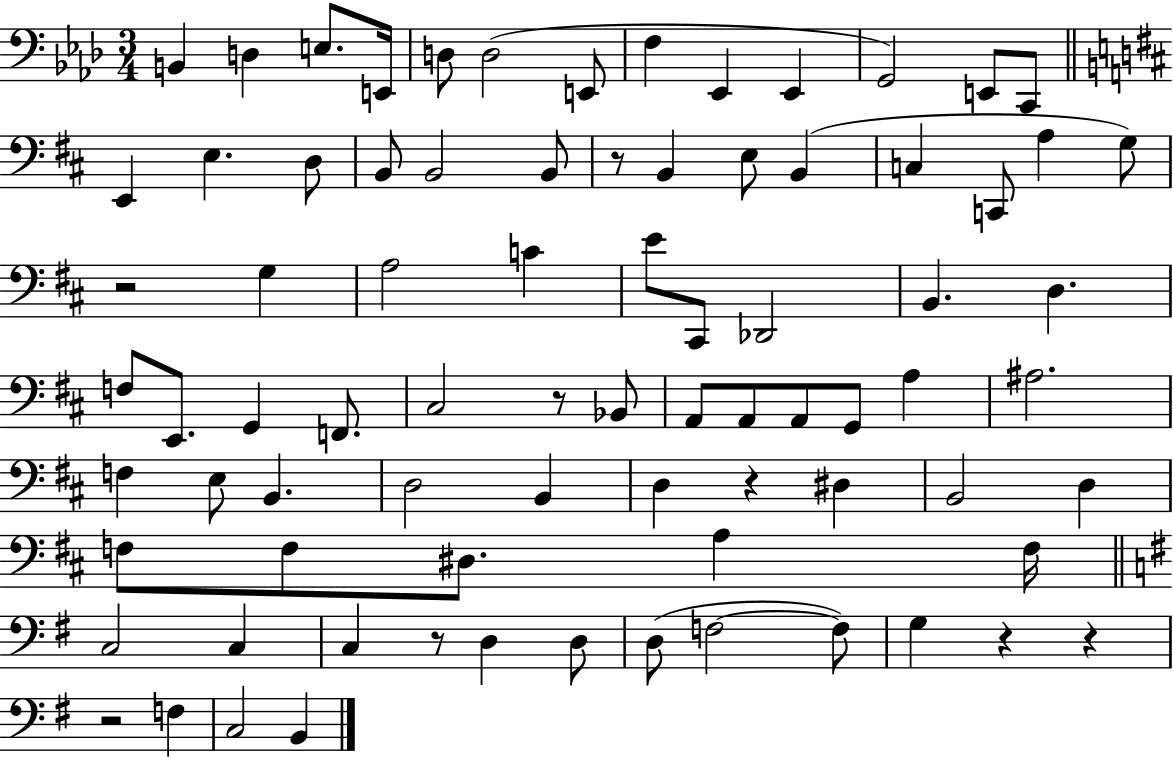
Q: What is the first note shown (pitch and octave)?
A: B2